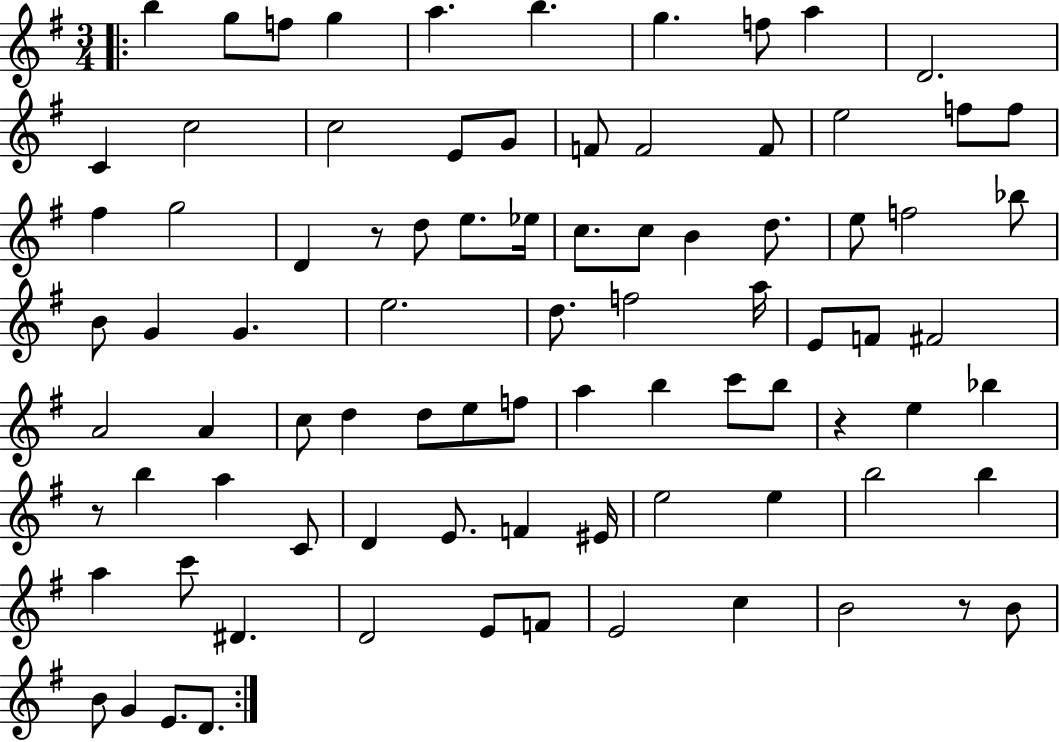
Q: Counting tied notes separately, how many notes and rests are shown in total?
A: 86